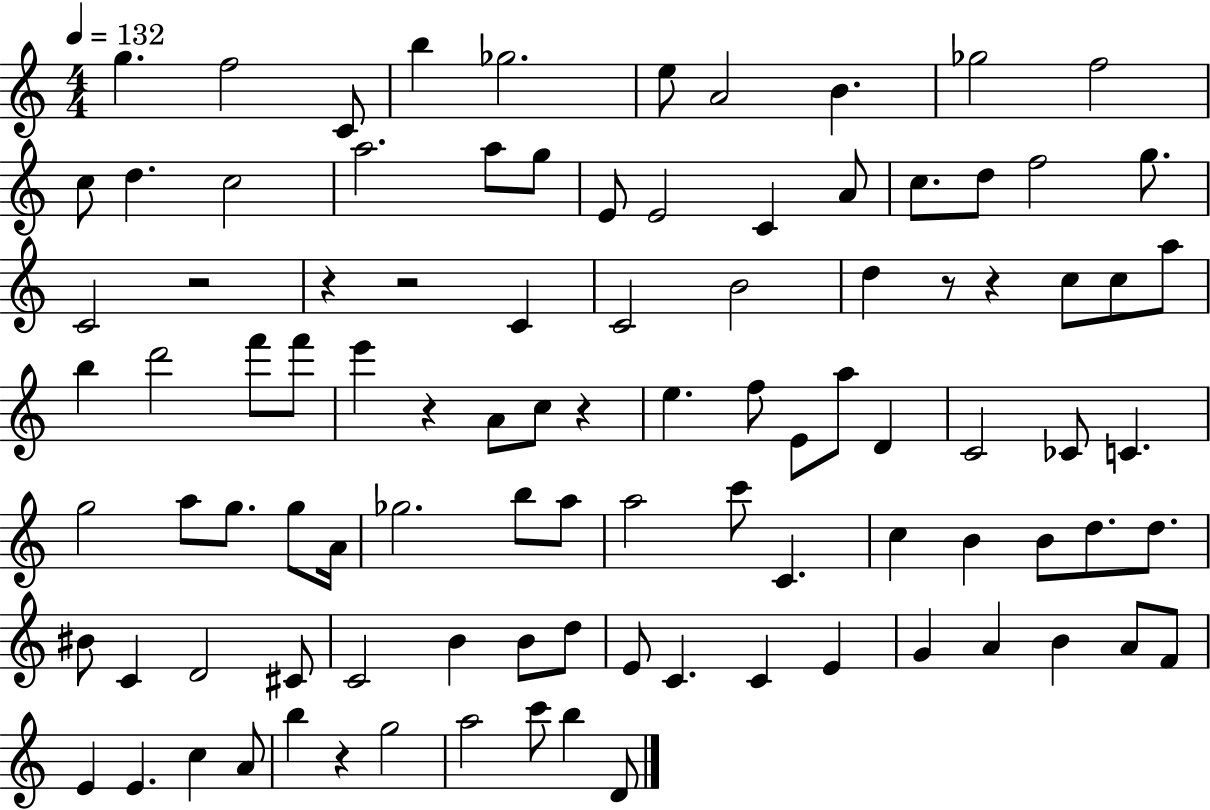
{
  \clef treble
  \numericTimeSignature
  \time 4/4
  \key c \major
  \tempo 4 = 132
  g''4. f''2 c'8 | b''4 ges''2. | e''8 a'2 b'4. | ges''2 f''2 | \break c''8 d''4. c''2 | a''2. a''8 g''8 | e'8 e'2 c'4 a'8 | c''8. d''8 f''2 g''8. | \break c'2 r2 | r4 r2 c'4 | c'2 b'2 | d''4 r8 r4 c''8 c''8 a''8 | \break b''4 d'''2 f'''8 f'''8 | e'''4 r4 a'8 c''8 r4 | e''4. f''8 e'8 a''8 d'4 | c'2 ces'8 c'4. | \break g''2 a''8 g''8. g''8 a'16 | ges''2. b''8 a''8 | a''2 c'''8 c'4. | c''4 b'4 b'8 d''8. d''8. | \break bis'8 c'4 d'2 cis'8 | c'2 b'4 b'8 d''8 | e'8 c'4. c'4 e'4 | g'4 a'4 b'4 a'8 f'8 | \break e'4 e'4. c''4 a'8 | b''4 r4 g''2 | a''2 c'''8 b''4 d'8 | \bar "|."
}